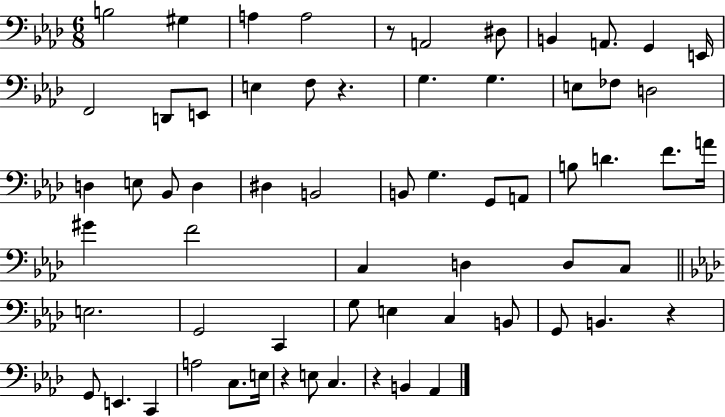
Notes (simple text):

B3/h G#3/q A3/q A3/h R/e A2/h D#3/e B2/q A2/e. G2/q E2/s F2/h D2/e E2/e E3/q F3/e R/q. G3/q. G3/q. E3/e Fb3/e D3/h D3/q E3/e Bb2/e D3/q D#3/q B2/h B2/e G3/q. G2/e A2/e B3/e D4/q. F4/e. A4/s G#4/q F4/h C3/q D3/q D3/e C3/e E3/h. G2/h C2/q G3/e E3/q C3/q B2/e G2/e B2/q. R/q G2/e E2/q. C2/q A3/h C3/e. E3/s R/q E3/e C3/q. R/q B2/q Ab2/q